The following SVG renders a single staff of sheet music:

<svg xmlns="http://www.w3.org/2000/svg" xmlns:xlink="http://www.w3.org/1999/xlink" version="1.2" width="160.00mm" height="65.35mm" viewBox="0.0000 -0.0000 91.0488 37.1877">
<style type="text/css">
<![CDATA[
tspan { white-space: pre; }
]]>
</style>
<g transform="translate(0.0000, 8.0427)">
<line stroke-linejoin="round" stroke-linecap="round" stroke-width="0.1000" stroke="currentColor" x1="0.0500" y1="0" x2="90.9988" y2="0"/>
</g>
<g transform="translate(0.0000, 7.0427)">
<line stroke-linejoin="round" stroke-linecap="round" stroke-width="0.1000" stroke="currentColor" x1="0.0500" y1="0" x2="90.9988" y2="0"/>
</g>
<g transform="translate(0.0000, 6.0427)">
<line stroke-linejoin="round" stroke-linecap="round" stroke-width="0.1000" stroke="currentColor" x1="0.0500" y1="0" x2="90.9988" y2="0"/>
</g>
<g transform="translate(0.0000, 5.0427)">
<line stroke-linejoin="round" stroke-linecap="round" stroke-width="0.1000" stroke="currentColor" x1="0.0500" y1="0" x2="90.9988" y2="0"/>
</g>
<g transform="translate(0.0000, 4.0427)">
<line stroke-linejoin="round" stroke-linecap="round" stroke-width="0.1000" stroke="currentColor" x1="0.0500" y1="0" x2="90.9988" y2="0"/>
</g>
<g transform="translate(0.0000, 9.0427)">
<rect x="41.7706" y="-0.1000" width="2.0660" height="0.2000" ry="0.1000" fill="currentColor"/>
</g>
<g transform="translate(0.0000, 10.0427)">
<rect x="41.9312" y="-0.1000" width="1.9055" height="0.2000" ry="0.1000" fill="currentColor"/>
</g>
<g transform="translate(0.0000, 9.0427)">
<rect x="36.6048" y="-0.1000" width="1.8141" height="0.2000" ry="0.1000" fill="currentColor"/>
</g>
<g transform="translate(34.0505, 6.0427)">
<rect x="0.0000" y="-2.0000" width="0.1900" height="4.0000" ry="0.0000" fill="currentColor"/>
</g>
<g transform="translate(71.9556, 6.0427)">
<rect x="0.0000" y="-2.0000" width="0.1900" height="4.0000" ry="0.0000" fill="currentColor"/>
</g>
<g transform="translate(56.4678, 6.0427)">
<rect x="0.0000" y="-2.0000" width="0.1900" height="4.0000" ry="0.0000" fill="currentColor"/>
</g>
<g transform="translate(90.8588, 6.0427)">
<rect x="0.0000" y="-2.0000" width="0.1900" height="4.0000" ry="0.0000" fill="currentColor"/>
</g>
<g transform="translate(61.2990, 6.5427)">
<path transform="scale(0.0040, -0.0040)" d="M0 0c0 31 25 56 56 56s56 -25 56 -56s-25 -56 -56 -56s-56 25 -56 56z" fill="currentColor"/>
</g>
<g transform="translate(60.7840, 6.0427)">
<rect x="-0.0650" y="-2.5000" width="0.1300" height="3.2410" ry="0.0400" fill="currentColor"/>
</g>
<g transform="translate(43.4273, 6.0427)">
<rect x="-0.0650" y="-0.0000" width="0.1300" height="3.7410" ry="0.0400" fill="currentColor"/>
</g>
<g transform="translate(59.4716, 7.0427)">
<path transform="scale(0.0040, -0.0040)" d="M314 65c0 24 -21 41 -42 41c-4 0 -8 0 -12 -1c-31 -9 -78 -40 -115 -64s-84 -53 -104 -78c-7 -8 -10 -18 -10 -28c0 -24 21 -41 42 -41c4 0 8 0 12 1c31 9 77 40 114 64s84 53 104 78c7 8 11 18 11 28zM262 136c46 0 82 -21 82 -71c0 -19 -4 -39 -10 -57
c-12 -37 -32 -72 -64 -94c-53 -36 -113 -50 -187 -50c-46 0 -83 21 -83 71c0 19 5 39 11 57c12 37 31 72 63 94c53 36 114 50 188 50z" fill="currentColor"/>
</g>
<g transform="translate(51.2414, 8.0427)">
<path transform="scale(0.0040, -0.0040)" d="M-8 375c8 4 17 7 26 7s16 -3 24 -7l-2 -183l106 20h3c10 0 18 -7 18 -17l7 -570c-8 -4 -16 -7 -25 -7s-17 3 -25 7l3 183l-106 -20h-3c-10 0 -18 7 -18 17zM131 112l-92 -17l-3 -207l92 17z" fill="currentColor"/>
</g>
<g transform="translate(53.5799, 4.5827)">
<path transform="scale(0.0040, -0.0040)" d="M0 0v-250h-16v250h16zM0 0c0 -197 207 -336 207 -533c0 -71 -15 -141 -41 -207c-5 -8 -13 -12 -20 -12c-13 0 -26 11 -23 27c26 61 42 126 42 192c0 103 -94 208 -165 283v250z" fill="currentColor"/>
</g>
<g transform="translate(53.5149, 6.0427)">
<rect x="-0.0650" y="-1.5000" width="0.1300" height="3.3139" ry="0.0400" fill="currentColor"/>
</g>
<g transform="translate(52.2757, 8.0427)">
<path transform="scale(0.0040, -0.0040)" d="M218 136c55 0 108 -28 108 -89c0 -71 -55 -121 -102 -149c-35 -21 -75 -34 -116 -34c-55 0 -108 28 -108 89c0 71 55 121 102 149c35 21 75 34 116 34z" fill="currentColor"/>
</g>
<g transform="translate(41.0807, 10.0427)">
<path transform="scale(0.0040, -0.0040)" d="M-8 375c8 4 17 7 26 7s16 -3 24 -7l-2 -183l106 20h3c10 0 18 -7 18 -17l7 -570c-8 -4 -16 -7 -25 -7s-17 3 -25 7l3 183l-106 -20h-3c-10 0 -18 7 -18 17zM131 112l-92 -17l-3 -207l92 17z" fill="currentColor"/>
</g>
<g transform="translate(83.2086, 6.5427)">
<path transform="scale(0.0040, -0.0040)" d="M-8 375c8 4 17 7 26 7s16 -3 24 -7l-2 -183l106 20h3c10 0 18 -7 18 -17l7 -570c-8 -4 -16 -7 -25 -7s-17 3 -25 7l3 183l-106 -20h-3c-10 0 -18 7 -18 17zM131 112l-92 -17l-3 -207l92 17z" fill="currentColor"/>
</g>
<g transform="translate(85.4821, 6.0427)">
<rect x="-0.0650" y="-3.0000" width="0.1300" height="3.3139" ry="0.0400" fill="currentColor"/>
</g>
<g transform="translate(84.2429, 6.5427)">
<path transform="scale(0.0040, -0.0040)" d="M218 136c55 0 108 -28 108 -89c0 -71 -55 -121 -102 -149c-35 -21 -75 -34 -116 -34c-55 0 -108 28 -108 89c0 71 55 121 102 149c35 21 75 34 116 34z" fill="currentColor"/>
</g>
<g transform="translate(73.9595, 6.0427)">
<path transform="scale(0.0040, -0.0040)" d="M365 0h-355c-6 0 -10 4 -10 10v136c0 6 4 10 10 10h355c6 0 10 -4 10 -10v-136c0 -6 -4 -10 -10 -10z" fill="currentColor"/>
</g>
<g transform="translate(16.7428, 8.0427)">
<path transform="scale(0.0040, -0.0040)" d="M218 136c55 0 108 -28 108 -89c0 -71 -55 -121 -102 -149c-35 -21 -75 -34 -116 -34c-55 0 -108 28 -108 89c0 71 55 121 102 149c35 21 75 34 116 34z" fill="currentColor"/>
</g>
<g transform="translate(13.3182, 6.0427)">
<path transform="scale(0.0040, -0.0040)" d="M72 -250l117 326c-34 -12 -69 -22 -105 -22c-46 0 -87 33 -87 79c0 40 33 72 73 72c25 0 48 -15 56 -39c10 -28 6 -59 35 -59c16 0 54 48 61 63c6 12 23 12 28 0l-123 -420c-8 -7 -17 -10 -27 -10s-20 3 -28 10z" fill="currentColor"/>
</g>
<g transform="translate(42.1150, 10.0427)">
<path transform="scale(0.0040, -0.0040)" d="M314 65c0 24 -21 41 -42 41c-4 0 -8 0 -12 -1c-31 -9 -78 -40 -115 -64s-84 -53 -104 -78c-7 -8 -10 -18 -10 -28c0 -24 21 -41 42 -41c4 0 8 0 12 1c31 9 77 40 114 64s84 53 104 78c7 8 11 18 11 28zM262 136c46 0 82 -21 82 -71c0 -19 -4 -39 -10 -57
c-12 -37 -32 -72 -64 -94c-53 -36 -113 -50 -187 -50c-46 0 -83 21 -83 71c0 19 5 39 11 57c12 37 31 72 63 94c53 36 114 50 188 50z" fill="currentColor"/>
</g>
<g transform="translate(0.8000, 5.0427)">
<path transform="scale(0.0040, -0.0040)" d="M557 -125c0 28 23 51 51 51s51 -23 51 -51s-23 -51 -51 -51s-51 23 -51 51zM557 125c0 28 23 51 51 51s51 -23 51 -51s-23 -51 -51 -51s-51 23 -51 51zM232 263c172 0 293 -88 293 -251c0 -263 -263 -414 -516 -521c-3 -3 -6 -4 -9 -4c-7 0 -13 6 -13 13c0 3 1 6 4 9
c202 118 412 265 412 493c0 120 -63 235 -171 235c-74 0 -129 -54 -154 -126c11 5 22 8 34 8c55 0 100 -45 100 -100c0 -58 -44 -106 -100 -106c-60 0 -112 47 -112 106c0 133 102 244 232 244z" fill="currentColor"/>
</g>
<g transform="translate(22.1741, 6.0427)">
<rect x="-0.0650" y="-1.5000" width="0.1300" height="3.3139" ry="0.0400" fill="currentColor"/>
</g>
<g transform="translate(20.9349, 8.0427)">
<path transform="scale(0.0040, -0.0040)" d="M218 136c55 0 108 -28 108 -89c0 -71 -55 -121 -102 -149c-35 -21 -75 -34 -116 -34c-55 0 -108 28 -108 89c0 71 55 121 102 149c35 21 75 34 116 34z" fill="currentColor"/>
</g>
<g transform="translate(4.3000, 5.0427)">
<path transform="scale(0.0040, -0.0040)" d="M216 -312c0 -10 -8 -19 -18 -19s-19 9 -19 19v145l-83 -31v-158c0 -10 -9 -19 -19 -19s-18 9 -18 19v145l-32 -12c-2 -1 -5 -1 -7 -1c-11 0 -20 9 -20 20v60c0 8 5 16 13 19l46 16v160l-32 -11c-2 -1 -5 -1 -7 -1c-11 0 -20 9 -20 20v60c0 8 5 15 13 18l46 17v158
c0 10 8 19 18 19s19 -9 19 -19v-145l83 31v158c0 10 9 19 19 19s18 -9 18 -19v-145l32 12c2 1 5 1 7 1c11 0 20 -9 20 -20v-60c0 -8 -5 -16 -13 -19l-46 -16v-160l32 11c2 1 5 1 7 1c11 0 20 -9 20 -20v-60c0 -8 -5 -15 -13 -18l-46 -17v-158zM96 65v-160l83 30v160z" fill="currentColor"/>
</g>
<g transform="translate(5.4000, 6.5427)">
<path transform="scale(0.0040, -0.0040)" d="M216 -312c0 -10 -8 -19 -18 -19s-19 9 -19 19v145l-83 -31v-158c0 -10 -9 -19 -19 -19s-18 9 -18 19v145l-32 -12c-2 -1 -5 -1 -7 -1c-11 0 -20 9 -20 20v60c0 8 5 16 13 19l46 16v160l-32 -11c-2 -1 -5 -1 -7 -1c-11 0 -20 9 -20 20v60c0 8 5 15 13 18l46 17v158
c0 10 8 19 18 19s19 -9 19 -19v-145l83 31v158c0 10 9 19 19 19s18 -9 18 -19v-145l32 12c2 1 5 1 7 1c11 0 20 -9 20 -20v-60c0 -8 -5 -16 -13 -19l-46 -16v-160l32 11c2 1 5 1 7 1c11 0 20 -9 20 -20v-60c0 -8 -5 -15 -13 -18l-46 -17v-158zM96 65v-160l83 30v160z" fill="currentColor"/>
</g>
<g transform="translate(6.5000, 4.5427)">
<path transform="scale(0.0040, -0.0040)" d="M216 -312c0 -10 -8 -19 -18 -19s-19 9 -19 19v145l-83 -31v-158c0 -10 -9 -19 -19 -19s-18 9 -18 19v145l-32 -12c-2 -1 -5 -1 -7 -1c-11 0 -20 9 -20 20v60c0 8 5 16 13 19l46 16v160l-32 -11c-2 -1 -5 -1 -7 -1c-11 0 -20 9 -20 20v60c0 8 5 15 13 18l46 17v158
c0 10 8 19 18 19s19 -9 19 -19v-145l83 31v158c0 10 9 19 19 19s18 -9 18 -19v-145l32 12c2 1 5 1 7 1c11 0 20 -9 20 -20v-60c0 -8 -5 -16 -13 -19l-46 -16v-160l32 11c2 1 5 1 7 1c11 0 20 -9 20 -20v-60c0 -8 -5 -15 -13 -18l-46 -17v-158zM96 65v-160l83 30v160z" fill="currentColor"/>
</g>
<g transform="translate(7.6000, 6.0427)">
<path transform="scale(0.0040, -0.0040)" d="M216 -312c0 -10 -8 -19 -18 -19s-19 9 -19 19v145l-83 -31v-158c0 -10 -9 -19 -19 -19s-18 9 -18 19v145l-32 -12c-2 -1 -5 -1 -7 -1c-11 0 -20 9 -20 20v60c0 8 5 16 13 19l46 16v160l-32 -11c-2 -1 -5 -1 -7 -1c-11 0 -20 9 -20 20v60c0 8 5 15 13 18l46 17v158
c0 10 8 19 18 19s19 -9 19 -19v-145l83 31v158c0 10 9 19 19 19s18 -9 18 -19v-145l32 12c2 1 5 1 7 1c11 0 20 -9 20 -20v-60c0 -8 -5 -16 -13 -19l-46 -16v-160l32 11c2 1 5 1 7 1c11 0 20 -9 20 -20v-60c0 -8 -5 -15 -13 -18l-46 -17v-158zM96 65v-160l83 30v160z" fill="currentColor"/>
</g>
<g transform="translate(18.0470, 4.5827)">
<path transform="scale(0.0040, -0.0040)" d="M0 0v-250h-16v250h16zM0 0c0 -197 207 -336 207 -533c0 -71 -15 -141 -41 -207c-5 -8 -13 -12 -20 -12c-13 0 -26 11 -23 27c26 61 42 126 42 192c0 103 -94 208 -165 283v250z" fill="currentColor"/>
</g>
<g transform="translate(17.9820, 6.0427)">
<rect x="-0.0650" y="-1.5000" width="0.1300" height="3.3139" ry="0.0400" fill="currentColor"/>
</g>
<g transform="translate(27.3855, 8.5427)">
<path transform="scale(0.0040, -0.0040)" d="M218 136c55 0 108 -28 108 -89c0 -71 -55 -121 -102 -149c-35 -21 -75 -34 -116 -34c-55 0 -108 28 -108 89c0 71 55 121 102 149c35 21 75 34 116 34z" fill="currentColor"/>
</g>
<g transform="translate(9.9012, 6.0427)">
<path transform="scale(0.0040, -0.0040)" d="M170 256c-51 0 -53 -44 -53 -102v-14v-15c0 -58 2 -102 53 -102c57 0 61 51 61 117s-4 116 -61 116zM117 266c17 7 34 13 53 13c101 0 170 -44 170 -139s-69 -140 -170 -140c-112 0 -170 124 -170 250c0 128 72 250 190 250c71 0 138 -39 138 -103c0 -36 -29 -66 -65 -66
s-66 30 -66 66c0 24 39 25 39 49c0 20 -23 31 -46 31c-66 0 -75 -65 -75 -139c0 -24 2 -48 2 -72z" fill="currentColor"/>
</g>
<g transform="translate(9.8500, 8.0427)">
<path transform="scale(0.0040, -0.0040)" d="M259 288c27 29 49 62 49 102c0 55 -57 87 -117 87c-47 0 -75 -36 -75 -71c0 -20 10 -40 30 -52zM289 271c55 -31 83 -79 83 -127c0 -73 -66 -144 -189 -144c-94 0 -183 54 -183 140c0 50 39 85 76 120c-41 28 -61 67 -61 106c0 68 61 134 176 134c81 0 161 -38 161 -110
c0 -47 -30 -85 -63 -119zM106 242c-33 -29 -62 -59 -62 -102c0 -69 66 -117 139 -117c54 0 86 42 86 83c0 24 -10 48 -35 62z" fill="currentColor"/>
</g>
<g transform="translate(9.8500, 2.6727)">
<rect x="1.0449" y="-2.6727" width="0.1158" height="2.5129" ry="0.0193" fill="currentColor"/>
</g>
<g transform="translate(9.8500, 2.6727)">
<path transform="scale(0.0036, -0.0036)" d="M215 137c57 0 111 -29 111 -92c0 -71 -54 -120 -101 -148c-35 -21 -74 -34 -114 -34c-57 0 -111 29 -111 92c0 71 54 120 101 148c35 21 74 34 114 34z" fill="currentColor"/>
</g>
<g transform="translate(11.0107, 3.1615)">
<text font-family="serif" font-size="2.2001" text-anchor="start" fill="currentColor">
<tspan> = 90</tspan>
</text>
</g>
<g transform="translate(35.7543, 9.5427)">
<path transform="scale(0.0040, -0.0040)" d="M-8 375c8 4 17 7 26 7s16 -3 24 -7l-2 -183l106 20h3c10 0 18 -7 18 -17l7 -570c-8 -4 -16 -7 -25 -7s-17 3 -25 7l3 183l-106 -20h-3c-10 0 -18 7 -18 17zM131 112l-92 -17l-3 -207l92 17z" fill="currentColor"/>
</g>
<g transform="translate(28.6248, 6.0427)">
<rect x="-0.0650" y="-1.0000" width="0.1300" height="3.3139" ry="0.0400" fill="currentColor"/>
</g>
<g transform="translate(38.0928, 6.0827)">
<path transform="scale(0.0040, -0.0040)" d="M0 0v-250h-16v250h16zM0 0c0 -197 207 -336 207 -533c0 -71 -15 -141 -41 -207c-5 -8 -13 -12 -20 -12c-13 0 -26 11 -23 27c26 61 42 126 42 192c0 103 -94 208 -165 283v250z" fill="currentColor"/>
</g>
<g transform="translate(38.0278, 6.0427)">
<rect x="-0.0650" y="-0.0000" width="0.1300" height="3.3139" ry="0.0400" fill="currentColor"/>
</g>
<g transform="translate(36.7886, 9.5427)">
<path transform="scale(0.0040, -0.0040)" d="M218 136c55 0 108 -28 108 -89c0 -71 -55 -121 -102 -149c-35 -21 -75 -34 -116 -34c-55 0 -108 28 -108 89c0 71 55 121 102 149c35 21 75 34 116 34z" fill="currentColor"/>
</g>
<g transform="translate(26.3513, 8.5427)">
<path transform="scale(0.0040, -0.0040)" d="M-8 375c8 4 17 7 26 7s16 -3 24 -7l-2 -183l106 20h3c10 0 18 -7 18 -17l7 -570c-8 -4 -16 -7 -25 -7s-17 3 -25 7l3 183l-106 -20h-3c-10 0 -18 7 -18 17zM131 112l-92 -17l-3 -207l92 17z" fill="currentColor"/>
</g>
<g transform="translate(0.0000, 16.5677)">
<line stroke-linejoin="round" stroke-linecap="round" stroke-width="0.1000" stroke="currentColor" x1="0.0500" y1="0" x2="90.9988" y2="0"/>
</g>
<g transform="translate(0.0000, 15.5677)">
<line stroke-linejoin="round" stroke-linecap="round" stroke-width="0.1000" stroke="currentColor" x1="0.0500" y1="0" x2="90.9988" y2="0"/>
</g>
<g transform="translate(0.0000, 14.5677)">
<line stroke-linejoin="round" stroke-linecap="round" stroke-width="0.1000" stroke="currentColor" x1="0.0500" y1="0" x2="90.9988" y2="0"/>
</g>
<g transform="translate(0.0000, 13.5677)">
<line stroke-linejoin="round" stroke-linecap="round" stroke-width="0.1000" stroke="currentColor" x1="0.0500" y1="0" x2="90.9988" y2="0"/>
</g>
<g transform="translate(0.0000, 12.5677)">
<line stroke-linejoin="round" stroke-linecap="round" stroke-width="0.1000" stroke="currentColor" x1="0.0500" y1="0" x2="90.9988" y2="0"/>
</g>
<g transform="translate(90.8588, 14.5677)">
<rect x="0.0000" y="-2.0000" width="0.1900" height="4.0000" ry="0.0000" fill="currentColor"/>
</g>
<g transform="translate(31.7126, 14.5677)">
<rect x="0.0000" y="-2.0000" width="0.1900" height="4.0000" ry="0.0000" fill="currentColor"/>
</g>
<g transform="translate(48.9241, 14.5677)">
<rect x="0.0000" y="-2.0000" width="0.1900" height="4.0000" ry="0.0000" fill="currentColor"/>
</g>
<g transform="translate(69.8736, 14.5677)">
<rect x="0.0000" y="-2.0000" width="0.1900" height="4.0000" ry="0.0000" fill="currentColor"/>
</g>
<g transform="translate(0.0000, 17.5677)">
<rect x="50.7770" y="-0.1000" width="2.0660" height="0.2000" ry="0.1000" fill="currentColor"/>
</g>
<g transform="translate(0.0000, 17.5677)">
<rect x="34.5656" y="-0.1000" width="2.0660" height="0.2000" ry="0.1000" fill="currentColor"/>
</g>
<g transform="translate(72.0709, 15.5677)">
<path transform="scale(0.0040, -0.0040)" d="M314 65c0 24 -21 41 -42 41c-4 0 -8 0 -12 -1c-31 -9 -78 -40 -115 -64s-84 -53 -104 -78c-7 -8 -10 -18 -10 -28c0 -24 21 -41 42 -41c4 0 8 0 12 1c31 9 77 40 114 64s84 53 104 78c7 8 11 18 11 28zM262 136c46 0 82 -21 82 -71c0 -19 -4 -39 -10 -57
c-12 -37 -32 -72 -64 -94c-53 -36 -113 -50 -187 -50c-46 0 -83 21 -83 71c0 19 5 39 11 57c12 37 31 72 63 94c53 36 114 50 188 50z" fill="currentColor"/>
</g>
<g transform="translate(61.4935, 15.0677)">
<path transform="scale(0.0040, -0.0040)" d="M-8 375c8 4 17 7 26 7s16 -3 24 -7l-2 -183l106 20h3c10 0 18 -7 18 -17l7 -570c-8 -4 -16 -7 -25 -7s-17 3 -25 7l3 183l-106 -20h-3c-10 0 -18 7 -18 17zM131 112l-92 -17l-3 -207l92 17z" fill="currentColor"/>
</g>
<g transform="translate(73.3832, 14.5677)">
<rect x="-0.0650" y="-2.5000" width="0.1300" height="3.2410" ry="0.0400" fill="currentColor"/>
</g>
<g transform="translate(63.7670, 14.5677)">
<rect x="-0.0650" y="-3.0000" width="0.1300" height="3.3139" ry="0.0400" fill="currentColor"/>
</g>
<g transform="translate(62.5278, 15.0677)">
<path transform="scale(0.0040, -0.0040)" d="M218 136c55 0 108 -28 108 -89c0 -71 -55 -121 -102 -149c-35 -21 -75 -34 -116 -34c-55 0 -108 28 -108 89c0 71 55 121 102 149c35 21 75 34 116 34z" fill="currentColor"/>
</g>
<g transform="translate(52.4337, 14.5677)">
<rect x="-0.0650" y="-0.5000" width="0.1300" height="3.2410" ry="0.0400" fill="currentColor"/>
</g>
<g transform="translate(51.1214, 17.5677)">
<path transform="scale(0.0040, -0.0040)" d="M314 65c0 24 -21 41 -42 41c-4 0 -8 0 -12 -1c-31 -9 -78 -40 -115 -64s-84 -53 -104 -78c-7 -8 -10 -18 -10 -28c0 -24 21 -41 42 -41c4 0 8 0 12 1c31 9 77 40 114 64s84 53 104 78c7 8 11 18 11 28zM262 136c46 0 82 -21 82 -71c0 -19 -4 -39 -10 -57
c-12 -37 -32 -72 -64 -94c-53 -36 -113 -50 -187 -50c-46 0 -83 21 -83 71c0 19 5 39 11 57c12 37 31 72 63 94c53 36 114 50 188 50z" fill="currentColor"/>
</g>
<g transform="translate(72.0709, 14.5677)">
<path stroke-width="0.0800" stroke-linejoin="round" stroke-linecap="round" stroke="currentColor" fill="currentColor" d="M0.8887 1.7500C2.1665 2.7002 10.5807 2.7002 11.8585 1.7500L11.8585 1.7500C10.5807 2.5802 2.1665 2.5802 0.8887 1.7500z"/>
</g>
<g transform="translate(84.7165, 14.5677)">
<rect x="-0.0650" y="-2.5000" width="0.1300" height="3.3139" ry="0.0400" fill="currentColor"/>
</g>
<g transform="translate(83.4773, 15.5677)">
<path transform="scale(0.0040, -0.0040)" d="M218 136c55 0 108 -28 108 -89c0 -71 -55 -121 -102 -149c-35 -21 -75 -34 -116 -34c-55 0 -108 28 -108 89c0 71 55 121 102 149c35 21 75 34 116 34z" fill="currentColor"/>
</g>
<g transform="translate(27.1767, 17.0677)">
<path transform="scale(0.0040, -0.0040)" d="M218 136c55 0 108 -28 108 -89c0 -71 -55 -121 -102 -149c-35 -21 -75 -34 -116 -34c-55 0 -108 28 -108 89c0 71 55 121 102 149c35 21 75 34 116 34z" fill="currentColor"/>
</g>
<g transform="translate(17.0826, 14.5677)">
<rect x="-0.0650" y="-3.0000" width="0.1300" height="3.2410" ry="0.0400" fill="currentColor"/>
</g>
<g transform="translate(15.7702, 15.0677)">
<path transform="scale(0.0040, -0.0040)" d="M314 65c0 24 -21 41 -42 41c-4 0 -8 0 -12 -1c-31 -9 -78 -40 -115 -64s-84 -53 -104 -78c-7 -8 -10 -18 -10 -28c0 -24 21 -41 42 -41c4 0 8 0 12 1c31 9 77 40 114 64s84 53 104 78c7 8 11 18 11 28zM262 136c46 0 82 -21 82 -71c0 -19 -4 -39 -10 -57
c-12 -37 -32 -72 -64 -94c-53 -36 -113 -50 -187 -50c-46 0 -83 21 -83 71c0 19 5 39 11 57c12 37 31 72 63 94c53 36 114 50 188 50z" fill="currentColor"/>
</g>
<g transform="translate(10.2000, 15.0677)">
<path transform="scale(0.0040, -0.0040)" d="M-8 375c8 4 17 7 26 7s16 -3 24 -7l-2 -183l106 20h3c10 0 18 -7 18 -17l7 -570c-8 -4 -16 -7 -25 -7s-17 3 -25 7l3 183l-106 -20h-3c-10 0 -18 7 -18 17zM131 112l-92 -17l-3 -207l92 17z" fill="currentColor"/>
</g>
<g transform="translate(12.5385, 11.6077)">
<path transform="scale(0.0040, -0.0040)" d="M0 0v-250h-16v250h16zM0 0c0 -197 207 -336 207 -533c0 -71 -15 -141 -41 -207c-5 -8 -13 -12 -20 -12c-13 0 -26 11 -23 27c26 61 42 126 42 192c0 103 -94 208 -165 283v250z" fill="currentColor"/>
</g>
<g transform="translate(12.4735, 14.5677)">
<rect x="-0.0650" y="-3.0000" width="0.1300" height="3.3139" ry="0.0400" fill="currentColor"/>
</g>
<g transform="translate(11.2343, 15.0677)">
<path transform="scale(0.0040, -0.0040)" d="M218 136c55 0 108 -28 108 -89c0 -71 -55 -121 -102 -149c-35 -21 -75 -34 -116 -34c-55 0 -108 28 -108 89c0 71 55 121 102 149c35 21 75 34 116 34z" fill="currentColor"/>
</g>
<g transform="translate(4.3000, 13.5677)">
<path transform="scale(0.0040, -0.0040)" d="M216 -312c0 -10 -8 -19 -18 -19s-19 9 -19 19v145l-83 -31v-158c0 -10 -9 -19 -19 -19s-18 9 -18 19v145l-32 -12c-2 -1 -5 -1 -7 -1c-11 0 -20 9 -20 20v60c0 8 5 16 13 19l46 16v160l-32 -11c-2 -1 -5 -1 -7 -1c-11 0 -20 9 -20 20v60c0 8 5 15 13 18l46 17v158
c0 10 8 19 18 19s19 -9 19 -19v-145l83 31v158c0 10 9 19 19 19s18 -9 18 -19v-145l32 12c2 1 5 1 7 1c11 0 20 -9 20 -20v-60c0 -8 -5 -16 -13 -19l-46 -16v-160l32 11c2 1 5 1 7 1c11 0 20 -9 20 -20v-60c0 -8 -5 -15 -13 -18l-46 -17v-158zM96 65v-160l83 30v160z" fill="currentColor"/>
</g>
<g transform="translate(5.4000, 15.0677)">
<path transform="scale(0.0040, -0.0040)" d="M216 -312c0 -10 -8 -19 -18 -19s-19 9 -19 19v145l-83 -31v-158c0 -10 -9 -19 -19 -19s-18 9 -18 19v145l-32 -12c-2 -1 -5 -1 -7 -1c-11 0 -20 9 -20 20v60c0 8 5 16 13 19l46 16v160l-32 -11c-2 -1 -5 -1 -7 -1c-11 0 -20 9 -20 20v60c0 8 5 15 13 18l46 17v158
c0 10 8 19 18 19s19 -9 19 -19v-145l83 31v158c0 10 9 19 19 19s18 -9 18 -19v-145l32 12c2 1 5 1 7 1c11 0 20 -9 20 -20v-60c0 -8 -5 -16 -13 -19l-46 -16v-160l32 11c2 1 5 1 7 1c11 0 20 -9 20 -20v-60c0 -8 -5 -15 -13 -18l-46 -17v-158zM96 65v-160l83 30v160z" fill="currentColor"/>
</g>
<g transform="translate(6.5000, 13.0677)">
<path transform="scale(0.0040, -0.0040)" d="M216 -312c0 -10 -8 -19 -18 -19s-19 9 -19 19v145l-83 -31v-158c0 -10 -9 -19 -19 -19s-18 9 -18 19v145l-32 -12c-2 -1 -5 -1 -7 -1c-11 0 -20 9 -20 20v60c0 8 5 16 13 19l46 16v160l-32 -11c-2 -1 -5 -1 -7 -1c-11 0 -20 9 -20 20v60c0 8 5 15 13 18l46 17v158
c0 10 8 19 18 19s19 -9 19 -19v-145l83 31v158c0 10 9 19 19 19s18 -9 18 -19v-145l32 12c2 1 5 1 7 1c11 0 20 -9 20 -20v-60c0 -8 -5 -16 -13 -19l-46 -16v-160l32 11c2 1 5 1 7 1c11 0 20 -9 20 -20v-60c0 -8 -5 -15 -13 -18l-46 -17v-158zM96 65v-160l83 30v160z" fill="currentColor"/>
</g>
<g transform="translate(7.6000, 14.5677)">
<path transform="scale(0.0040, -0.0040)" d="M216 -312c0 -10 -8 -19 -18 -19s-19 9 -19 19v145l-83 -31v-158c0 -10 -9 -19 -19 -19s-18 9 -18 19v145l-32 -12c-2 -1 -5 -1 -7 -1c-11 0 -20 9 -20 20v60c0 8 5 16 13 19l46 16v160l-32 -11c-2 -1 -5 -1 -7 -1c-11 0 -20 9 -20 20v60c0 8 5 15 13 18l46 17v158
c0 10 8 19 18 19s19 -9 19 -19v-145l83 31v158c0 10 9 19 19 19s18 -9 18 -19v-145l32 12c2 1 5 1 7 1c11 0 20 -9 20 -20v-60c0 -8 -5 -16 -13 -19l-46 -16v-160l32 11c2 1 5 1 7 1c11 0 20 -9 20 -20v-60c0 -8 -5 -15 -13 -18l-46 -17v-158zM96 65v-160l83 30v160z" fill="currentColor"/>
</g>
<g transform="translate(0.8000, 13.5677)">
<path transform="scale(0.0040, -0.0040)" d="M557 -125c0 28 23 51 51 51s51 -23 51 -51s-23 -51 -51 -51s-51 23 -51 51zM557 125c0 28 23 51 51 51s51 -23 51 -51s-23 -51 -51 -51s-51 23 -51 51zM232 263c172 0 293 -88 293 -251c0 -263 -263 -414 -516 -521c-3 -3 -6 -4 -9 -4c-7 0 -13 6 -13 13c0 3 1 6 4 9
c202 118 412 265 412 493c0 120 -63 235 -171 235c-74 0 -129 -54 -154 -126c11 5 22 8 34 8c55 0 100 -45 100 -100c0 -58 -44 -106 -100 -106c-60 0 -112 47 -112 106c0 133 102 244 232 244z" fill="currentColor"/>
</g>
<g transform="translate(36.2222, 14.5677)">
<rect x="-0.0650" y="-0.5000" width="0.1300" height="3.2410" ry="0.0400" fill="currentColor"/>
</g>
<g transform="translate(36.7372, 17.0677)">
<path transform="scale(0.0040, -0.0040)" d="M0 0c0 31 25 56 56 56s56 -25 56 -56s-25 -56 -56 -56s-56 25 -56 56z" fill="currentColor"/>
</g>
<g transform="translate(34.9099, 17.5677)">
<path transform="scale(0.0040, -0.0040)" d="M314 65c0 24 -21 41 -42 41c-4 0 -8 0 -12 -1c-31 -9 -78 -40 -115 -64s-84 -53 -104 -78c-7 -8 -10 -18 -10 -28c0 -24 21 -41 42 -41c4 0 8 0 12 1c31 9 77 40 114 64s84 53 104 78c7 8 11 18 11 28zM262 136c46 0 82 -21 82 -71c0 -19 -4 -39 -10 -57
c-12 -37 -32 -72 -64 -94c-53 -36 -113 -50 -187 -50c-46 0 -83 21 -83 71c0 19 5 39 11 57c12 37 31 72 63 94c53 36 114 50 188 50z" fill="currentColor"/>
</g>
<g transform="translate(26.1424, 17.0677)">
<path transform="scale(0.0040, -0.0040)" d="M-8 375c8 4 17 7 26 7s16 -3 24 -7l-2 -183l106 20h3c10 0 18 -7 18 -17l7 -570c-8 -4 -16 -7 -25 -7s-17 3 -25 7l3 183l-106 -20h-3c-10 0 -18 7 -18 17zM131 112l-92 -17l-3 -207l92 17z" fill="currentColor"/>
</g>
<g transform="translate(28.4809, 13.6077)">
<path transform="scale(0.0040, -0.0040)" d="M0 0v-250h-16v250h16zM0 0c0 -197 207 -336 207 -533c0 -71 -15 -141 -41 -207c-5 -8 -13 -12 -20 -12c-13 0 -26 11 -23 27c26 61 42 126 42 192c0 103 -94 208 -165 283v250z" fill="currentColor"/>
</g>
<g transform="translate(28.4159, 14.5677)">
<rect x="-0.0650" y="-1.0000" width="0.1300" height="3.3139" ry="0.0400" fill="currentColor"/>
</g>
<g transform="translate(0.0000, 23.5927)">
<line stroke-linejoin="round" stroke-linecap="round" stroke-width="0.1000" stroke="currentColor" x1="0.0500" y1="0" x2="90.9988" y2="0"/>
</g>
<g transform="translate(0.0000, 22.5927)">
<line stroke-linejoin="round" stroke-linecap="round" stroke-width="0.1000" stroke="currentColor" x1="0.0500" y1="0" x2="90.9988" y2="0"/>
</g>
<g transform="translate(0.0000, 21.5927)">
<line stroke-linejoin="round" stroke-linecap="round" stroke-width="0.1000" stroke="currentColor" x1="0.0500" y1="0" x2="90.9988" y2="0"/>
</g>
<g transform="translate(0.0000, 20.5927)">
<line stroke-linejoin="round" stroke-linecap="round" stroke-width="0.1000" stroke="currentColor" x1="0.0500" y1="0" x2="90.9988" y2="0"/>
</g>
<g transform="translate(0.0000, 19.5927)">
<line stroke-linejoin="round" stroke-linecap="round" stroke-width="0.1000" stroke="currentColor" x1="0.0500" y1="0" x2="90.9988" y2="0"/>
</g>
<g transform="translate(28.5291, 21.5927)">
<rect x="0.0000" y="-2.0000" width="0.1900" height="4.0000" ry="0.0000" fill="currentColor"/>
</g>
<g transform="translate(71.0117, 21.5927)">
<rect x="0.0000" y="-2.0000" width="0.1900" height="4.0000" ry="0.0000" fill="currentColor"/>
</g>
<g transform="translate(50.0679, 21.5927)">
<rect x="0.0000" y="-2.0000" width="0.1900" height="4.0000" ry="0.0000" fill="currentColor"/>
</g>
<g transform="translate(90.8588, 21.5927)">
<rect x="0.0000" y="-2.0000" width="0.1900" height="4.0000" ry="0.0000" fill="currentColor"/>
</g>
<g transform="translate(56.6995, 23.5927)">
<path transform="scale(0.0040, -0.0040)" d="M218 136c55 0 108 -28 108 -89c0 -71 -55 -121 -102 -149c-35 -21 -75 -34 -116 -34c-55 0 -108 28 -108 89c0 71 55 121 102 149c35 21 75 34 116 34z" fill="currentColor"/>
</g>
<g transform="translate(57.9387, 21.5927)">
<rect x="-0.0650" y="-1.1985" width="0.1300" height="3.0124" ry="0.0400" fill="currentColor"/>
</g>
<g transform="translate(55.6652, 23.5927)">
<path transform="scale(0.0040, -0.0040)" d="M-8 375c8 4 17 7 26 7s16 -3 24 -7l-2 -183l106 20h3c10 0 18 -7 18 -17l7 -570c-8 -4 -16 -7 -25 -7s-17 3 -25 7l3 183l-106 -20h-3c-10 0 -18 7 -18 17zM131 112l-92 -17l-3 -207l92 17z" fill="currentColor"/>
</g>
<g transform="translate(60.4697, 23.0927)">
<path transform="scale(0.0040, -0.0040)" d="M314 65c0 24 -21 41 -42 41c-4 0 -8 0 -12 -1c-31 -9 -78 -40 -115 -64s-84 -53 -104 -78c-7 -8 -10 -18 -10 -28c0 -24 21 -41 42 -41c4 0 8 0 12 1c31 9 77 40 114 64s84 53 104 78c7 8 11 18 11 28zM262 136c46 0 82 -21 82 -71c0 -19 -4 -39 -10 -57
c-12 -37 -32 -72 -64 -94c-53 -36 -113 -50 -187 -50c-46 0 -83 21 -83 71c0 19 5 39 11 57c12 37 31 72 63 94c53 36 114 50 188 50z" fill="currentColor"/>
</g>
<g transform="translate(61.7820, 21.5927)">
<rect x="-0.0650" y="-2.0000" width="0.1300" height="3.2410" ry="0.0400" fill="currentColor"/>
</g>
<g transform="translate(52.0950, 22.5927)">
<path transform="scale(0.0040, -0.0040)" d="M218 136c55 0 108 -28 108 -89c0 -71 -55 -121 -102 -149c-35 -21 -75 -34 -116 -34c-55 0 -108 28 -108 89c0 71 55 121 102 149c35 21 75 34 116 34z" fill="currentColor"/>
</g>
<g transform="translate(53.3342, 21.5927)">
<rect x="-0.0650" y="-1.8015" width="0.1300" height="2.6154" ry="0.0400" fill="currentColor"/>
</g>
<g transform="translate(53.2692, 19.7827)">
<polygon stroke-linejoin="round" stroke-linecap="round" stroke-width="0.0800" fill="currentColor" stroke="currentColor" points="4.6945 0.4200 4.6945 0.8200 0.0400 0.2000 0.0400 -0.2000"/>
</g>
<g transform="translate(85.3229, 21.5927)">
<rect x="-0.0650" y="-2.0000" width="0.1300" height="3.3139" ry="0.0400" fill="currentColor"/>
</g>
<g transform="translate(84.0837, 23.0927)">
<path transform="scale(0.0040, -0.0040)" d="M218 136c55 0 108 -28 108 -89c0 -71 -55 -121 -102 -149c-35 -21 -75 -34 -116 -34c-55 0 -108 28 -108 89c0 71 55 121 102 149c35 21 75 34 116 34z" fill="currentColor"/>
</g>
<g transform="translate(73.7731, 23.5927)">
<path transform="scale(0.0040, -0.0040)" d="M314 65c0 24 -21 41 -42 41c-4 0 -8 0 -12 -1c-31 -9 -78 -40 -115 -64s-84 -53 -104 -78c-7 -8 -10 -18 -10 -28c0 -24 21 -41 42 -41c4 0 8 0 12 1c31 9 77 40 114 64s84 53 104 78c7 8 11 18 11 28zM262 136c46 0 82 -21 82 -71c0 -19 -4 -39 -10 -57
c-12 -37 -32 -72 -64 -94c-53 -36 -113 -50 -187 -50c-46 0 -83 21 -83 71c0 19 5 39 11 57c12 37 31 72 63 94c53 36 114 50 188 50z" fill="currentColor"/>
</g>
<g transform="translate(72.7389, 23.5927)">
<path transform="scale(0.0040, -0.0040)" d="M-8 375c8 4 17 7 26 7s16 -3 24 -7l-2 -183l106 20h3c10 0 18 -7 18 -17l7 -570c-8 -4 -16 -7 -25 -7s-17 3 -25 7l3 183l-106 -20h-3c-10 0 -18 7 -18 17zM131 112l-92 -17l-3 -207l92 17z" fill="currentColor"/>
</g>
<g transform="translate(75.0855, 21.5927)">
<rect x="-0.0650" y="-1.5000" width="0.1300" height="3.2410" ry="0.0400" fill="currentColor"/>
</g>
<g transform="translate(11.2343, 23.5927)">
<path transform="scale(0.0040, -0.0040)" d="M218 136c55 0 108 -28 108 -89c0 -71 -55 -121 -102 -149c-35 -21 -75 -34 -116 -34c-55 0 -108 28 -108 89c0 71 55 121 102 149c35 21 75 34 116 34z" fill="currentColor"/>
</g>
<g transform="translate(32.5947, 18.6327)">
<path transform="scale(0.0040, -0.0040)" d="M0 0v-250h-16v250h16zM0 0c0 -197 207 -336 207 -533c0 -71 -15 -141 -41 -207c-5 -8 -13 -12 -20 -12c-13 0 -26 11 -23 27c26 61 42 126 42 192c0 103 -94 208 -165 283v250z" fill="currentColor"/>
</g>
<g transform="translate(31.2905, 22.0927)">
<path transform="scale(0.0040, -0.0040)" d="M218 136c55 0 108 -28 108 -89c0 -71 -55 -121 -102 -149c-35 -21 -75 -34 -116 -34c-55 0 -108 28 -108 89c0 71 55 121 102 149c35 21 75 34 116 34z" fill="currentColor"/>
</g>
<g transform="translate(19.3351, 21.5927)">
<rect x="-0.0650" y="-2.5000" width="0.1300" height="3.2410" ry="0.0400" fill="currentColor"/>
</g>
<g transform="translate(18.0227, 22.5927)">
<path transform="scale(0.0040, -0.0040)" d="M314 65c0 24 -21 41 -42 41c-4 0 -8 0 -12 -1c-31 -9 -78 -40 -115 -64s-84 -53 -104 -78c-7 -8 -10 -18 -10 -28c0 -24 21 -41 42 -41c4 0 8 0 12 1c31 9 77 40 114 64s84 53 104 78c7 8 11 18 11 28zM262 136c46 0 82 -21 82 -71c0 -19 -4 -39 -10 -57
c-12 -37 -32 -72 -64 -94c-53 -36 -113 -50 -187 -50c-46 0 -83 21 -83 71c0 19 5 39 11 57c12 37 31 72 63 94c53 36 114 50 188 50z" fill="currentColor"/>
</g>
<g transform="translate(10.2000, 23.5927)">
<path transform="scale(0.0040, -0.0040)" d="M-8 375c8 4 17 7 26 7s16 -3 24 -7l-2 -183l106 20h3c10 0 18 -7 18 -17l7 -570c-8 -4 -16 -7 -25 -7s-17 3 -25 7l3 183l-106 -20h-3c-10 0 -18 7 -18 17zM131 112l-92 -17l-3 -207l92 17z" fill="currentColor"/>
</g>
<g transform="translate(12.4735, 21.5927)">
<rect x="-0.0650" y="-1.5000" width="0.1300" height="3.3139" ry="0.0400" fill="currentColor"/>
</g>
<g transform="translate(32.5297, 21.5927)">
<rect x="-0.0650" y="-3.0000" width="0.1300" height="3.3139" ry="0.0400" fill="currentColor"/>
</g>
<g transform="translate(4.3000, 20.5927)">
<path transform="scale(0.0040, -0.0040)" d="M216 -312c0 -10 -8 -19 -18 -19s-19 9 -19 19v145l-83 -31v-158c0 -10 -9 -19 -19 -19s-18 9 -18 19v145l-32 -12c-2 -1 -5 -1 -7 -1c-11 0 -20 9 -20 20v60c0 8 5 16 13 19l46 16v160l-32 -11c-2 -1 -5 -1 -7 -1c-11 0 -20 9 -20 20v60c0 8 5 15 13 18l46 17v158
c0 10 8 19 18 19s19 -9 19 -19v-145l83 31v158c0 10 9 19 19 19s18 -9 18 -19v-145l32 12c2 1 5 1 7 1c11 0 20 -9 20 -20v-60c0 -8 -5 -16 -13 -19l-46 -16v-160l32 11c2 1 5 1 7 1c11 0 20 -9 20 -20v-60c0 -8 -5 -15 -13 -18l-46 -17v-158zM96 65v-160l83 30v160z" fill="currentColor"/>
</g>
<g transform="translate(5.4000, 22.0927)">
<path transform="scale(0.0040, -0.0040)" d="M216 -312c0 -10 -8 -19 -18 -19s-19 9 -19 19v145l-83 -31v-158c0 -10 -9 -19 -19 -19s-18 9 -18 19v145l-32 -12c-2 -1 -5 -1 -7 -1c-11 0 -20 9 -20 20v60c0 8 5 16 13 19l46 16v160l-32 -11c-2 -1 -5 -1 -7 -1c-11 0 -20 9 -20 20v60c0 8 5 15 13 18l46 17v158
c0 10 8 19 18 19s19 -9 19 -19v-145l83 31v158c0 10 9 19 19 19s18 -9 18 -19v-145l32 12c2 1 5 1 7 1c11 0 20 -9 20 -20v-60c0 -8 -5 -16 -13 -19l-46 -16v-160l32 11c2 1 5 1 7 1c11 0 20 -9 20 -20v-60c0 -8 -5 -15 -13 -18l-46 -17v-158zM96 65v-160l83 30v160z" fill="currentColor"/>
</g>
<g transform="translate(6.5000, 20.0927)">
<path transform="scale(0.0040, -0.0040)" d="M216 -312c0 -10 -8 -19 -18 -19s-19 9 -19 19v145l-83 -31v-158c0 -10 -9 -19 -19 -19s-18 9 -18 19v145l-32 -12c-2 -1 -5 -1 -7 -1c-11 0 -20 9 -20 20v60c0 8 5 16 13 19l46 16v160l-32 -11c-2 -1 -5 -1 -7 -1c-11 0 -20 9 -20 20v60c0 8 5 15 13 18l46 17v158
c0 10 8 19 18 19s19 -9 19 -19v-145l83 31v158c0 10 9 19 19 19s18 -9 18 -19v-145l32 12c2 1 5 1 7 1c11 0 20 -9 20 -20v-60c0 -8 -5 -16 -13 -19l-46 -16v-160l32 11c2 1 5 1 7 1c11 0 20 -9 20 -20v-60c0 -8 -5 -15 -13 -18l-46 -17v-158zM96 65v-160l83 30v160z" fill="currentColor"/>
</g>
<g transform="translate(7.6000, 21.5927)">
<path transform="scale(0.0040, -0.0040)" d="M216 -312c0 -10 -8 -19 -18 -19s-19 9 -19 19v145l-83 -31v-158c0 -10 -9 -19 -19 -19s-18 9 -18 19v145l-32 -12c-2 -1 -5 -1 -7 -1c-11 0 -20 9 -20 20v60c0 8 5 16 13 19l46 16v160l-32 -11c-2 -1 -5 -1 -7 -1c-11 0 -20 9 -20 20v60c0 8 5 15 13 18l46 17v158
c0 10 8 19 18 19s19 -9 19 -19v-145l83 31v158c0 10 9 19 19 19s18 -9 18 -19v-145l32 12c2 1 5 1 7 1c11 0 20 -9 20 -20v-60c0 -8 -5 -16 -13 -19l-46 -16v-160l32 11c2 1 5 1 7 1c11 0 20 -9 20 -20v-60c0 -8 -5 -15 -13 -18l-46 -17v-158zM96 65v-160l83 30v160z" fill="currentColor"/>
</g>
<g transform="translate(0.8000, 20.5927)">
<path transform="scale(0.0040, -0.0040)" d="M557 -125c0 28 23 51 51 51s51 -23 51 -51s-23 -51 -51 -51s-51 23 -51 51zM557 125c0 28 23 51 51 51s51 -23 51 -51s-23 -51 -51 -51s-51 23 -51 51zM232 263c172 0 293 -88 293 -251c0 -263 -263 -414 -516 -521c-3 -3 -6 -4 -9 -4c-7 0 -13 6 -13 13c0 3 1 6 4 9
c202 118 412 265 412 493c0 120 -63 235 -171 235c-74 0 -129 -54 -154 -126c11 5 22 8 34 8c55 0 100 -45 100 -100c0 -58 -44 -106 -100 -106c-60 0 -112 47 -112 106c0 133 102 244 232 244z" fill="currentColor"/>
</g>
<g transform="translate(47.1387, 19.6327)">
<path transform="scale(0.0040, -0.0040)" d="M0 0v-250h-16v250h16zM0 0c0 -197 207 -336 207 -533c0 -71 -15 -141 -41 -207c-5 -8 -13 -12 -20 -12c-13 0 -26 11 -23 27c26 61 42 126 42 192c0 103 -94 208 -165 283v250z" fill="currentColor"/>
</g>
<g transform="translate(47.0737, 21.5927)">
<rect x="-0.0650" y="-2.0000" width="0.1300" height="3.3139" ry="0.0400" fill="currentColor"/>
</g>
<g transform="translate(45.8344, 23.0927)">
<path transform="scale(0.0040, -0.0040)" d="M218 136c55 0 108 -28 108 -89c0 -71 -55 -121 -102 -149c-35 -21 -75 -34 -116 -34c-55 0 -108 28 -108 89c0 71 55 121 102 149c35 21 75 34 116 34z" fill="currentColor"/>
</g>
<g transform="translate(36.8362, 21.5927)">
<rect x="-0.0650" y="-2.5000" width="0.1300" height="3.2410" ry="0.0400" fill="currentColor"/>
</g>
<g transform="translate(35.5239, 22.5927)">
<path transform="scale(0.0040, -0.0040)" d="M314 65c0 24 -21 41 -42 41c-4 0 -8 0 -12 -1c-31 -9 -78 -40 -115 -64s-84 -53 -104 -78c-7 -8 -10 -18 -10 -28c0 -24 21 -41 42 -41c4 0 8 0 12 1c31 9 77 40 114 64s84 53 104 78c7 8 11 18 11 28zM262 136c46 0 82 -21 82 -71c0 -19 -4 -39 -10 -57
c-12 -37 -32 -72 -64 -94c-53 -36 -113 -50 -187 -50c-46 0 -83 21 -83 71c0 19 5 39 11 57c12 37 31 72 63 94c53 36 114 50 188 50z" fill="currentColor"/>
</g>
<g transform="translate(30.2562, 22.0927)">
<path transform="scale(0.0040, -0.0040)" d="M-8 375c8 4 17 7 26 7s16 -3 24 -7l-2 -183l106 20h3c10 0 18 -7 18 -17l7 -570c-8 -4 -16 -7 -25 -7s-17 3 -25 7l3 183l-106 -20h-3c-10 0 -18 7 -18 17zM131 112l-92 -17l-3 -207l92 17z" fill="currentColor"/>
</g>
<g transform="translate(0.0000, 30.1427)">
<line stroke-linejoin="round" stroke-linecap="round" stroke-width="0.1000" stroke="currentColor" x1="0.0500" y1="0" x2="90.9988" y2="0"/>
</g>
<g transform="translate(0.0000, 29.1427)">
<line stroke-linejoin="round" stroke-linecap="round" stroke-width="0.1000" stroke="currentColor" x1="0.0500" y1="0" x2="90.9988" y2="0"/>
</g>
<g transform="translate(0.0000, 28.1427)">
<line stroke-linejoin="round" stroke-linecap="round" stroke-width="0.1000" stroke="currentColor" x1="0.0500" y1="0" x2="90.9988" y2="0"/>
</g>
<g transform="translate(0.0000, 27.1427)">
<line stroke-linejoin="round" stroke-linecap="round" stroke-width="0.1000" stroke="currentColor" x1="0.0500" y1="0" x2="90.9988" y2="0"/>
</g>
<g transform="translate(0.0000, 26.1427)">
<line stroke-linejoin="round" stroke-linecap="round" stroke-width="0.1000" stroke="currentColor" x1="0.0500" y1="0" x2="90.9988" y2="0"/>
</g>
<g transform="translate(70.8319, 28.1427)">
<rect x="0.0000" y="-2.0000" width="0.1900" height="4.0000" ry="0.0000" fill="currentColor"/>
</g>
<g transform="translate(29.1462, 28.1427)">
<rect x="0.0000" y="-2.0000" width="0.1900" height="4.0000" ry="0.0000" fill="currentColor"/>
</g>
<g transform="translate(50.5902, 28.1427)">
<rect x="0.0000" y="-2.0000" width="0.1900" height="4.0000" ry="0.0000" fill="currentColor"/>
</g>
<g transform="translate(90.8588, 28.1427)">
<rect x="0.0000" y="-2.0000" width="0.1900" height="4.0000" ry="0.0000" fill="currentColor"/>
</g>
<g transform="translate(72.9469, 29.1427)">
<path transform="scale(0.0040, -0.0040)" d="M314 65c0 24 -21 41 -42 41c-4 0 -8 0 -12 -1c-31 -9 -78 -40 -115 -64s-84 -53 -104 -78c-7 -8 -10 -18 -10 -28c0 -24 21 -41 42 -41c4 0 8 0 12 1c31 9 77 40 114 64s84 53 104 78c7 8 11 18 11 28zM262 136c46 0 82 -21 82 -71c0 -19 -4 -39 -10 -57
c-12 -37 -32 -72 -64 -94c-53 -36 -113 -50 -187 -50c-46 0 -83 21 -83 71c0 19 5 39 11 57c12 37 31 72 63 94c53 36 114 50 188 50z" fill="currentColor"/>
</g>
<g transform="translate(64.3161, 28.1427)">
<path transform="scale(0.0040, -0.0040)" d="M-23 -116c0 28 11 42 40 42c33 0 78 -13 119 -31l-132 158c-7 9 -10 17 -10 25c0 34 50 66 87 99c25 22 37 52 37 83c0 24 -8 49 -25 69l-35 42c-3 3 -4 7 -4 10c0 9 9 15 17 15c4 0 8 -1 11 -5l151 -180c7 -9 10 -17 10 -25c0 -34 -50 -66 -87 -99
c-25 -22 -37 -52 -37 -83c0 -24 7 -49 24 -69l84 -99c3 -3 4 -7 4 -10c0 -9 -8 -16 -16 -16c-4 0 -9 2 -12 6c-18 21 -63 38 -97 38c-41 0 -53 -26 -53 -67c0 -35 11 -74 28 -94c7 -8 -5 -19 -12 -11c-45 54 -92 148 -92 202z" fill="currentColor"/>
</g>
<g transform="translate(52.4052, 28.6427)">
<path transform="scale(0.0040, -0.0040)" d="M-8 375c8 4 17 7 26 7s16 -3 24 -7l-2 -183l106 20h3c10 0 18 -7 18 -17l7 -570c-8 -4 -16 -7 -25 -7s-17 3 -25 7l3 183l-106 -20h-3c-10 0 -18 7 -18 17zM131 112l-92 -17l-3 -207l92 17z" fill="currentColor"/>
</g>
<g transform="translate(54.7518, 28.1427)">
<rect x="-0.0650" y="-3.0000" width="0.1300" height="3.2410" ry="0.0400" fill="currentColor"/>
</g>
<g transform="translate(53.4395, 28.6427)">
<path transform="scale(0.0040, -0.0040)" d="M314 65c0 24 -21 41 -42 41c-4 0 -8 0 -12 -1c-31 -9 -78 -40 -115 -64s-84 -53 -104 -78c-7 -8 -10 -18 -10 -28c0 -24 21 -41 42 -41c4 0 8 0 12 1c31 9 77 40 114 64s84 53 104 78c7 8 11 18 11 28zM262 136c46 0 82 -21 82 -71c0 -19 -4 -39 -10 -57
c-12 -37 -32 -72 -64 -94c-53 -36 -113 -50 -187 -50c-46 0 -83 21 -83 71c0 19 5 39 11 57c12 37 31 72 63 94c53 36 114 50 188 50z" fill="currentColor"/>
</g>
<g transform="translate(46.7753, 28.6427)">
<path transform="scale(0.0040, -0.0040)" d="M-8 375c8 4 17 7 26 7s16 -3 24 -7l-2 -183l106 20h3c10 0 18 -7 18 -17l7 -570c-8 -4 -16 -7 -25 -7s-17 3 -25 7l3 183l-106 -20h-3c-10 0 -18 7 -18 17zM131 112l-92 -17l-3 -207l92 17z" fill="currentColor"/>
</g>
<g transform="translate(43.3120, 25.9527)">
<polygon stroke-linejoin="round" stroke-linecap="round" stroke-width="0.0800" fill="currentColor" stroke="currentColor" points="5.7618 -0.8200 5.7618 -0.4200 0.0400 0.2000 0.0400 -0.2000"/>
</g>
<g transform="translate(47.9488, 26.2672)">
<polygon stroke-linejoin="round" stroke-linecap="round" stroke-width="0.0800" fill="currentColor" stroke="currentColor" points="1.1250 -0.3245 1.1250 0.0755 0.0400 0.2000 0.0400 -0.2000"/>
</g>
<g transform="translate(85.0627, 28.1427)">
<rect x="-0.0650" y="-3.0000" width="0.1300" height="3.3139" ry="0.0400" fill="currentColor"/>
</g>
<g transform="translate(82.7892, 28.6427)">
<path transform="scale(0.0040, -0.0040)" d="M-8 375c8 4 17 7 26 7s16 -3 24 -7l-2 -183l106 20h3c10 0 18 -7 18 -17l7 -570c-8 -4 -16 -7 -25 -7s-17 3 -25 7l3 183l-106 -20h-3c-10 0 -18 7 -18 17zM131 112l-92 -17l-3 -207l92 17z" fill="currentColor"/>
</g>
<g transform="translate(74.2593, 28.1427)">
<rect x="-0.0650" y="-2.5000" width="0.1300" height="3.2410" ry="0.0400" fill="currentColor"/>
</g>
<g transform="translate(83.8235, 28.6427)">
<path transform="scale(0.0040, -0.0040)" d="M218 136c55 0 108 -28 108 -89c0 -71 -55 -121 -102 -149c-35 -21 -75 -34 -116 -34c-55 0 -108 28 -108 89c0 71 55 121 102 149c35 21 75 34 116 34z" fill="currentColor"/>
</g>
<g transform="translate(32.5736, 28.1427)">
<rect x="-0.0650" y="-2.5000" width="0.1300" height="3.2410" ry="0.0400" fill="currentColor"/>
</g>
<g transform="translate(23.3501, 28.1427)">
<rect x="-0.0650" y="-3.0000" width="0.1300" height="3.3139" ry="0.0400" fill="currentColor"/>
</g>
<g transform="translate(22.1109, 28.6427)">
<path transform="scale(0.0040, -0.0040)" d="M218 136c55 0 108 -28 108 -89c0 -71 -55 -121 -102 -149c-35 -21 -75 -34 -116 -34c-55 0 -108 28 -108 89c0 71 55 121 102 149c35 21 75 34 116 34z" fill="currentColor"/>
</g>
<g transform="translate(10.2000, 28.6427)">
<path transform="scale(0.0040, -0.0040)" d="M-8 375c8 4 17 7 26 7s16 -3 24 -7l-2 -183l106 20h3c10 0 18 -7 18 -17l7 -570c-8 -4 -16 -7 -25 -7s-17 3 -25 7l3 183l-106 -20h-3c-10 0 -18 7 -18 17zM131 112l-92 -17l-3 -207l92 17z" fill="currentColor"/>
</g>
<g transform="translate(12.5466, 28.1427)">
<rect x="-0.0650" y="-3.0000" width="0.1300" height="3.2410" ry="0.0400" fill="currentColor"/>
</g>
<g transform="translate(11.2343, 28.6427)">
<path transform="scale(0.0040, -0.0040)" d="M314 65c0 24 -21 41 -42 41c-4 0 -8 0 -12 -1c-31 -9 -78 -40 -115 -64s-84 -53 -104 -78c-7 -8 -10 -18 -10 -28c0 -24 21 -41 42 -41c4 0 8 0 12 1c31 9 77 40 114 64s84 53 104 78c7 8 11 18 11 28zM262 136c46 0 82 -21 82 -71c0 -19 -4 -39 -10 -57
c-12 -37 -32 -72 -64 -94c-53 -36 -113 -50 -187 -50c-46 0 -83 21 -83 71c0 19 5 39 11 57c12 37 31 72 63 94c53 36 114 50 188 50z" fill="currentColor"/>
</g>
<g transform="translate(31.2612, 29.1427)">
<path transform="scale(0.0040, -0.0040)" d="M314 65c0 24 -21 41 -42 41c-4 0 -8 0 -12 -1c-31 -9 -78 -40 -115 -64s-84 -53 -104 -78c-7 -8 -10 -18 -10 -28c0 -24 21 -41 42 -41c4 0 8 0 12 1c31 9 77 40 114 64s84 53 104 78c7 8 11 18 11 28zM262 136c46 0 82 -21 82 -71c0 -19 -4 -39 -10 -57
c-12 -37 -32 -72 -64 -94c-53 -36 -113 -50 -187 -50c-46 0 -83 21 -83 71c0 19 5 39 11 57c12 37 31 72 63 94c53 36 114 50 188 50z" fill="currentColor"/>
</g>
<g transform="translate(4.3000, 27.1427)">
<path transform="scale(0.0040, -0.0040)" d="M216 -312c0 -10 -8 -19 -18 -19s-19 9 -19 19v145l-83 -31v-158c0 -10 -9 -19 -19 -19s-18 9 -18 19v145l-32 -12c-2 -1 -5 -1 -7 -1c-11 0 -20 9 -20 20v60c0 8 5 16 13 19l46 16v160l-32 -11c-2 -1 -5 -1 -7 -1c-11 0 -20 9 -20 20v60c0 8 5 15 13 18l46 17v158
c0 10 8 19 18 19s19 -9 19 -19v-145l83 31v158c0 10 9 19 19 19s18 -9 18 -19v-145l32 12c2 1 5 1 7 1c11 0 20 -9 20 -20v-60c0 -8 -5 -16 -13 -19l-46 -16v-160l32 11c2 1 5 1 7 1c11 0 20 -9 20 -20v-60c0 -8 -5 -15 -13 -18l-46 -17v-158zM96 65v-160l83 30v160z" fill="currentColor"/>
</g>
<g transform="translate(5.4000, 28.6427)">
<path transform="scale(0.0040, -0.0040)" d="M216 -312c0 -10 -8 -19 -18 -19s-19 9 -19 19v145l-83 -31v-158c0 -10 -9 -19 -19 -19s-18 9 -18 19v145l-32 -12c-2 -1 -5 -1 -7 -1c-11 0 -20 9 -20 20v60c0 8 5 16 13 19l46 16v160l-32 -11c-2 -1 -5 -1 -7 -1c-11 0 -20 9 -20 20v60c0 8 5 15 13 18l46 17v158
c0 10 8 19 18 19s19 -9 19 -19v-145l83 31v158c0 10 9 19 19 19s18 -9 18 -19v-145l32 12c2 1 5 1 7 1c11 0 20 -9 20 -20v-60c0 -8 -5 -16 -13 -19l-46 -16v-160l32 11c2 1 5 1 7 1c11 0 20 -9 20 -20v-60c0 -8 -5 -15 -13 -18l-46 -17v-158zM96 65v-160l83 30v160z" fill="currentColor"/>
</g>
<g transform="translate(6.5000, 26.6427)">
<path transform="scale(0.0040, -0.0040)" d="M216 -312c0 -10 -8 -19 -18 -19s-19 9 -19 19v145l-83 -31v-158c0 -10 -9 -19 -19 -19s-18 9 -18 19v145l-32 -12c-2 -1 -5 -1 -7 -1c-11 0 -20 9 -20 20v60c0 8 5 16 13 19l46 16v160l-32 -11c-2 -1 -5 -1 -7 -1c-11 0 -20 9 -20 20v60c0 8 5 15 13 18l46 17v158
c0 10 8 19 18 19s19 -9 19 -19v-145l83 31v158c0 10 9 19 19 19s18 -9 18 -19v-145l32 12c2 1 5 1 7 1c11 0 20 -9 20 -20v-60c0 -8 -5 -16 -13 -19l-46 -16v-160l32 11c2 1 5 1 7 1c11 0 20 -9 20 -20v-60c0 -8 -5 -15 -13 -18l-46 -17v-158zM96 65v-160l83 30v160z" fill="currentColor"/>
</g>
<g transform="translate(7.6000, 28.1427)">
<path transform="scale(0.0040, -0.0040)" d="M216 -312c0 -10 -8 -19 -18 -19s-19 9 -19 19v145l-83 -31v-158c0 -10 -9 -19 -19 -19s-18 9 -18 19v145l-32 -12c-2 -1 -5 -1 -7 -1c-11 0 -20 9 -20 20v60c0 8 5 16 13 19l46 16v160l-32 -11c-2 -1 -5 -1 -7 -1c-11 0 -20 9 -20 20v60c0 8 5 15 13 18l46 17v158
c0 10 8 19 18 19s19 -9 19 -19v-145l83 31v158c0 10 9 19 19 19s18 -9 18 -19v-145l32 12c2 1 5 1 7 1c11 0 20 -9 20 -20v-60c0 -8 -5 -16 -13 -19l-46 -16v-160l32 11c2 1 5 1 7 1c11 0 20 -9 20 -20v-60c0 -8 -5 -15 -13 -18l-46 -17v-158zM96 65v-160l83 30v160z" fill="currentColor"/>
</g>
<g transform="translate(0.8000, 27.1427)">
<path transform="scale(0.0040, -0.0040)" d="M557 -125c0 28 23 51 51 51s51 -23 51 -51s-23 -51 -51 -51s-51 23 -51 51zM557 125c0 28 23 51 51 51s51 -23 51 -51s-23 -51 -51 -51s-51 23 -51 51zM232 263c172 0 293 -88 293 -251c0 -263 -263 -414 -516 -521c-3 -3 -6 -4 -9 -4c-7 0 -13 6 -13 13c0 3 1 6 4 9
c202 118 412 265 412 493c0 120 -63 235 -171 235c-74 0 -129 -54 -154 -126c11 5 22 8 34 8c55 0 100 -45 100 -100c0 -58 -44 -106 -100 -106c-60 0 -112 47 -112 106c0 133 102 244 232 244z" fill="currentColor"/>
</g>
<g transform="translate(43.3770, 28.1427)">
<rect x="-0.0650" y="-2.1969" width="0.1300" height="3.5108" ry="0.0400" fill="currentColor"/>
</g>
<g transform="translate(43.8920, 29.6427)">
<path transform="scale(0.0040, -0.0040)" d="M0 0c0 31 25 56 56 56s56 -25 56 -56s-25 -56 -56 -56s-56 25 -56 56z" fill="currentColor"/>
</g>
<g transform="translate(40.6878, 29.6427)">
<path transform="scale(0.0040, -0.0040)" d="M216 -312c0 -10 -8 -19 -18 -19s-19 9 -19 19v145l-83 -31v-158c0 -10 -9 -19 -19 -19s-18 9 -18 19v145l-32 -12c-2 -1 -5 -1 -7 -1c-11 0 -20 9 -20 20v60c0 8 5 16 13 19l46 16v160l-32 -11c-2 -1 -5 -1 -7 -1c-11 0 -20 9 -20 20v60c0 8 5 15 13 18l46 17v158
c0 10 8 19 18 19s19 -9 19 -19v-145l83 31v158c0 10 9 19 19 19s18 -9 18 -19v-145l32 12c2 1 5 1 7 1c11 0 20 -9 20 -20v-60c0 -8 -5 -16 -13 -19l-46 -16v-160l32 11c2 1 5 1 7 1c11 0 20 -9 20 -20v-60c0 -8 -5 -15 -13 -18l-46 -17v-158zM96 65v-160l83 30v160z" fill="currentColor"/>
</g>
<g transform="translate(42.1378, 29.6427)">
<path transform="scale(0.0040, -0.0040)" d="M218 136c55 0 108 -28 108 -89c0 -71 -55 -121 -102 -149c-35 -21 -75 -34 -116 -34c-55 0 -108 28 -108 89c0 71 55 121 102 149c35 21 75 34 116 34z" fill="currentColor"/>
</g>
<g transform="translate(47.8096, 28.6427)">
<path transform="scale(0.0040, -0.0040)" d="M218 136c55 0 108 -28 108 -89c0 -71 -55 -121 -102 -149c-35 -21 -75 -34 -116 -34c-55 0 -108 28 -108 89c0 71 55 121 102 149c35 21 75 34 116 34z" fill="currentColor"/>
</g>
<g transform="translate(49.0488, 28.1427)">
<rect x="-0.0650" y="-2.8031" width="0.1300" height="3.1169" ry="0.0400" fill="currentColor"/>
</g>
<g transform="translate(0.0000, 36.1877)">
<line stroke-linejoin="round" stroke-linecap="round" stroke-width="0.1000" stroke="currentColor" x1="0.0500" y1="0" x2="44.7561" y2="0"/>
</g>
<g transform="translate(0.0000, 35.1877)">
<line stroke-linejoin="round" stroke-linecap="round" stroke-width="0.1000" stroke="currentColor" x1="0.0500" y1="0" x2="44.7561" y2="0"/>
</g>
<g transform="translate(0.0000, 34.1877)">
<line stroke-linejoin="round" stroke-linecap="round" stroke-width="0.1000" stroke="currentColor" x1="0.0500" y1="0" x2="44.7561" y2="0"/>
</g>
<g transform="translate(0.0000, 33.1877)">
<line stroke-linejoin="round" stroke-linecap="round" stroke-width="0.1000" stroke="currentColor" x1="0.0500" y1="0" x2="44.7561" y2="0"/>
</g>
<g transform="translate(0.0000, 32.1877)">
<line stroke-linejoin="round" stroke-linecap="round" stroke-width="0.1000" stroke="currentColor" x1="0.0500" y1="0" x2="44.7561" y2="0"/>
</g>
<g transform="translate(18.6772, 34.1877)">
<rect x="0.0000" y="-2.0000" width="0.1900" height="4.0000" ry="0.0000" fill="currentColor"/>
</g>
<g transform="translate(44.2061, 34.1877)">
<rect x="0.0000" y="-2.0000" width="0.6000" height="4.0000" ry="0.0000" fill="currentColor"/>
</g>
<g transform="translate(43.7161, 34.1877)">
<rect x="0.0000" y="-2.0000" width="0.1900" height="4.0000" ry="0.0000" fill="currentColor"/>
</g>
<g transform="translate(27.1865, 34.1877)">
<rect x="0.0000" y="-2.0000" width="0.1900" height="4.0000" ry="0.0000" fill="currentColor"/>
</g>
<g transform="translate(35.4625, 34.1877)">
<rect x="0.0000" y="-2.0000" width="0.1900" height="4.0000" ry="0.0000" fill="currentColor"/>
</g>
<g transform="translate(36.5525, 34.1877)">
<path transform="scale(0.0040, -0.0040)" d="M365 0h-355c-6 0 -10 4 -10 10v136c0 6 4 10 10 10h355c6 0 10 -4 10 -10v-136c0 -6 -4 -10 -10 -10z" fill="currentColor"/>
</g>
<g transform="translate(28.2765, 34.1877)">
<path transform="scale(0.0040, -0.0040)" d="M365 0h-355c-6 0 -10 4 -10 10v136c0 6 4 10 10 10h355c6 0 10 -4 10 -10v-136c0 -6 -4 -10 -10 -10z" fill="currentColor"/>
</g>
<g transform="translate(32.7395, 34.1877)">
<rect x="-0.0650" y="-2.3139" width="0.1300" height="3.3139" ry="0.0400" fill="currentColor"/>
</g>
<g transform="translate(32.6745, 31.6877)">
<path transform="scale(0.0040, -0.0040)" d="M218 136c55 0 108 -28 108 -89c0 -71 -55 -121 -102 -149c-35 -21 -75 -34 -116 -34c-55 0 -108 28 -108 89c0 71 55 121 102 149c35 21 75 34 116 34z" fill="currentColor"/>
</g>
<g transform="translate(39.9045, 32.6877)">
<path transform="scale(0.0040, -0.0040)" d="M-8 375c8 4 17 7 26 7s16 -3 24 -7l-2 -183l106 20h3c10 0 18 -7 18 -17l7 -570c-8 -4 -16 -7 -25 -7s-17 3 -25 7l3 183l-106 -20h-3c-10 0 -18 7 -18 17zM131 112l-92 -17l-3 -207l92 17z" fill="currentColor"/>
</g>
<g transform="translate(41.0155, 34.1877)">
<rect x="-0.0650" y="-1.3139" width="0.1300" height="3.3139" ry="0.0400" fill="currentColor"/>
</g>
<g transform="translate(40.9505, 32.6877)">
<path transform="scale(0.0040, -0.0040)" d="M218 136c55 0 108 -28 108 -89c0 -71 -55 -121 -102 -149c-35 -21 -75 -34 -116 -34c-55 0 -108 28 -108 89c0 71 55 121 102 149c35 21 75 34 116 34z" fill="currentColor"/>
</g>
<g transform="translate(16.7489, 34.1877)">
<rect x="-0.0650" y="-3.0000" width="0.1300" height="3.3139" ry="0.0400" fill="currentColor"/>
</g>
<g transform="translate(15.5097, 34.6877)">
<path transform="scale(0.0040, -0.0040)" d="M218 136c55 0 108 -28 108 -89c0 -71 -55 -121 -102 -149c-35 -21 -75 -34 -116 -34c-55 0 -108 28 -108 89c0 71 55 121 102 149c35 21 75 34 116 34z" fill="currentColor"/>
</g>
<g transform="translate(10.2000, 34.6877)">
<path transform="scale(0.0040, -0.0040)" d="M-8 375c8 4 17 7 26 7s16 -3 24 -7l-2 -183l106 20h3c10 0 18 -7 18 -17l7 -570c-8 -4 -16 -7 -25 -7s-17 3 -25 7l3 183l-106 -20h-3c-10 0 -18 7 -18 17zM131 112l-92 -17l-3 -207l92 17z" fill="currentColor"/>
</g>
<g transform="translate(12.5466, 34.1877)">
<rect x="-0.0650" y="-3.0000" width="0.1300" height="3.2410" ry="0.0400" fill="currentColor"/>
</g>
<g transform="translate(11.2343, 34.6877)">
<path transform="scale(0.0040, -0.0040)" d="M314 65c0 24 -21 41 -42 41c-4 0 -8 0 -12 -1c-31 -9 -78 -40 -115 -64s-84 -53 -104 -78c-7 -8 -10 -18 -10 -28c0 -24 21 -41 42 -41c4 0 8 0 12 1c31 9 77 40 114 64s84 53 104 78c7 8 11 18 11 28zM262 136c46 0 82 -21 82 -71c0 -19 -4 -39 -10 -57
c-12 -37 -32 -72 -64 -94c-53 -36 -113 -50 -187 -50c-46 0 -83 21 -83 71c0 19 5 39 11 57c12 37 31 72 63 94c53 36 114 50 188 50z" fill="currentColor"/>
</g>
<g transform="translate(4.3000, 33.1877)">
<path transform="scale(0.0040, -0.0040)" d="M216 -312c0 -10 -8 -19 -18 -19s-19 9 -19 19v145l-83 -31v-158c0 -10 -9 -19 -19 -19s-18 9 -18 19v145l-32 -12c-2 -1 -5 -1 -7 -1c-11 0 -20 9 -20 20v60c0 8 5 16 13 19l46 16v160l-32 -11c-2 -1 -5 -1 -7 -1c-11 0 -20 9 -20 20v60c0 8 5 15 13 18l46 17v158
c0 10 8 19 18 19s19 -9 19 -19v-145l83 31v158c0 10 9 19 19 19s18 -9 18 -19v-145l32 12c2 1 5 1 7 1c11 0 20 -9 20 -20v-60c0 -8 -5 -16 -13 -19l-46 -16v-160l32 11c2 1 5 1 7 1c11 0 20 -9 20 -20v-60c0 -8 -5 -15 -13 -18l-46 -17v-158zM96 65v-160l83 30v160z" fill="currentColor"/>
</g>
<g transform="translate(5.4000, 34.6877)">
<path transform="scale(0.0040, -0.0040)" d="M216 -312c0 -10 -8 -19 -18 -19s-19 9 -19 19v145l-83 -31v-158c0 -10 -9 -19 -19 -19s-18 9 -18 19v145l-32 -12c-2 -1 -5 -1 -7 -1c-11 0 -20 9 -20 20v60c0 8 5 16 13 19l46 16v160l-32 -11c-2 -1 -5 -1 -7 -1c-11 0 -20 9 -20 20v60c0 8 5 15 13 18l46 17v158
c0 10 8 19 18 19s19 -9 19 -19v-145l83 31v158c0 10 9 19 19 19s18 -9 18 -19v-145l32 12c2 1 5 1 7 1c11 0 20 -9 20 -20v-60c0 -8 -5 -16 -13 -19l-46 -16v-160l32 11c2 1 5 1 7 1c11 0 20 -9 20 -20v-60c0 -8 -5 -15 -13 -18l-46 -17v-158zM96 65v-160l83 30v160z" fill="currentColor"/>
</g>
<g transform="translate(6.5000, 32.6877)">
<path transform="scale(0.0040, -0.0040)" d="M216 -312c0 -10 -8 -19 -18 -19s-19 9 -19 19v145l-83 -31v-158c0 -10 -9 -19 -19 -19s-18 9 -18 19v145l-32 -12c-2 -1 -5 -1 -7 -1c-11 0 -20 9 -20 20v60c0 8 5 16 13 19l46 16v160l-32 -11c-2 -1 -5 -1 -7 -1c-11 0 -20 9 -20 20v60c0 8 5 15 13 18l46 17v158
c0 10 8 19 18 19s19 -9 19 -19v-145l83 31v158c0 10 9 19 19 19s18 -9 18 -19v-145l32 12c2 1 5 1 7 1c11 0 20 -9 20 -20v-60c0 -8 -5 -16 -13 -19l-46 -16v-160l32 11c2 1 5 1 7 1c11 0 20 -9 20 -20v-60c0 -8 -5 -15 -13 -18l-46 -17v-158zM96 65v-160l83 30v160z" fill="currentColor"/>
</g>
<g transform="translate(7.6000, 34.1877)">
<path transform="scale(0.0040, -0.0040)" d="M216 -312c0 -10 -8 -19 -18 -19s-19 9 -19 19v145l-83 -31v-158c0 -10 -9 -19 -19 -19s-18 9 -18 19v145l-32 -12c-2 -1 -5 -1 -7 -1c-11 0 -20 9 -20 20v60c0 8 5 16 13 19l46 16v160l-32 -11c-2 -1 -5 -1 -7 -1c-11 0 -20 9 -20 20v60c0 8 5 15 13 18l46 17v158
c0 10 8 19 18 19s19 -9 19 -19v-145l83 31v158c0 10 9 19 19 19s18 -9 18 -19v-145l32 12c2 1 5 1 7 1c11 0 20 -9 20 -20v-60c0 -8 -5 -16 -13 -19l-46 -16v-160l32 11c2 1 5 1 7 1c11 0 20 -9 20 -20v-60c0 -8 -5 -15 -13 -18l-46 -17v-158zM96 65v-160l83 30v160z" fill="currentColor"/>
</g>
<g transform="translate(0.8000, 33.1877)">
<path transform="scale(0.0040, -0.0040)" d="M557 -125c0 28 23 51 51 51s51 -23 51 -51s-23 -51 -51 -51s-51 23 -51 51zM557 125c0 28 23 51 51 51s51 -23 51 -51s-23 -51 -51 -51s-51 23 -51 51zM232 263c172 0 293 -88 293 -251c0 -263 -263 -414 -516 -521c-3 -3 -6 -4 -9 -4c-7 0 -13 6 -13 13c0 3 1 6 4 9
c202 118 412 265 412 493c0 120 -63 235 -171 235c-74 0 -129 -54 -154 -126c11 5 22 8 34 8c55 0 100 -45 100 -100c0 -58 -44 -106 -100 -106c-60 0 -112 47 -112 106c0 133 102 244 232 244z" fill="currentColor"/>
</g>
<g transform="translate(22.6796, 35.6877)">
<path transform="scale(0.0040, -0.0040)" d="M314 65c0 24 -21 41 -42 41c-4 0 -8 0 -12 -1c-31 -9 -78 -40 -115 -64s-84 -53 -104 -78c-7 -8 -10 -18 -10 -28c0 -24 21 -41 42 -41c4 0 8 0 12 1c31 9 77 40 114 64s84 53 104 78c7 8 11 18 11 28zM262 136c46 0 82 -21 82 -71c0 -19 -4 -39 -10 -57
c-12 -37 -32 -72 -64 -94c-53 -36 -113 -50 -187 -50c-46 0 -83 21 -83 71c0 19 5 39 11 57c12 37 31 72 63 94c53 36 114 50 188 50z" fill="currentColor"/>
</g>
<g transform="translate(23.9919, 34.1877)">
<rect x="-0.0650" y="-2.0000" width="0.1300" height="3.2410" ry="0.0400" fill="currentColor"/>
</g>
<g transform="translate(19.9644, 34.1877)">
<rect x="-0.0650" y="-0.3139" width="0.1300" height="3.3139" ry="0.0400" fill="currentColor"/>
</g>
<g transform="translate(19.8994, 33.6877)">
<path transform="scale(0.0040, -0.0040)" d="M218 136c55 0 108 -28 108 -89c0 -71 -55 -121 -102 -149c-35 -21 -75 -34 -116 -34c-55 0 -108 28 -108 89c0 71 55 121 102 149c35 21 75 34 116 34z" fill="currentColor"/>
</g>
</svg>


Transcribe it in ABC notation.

X:1
T:
M:6/8
L:1/8
Q:1/4=90
K:E clef=bass
z G,, G,,2 =F,,2 | =D,, =C,,4 =G,, | B,,6 | z4 =C,2 |
=C, =C,4 =F,, | E,,6 | E,,4 =C,2 | B,,4- B,,2 |
=G,,2 B,,4 | =C, B,,4 A,, | B,, =G,, A,,4 | =G,,4 A,,2 |
=C,4 =C,2 | B,,4 ^A,,3/2 =C,/2 | =C,4 z2 | B,,4 =C,2 |
=C,4 =C,2 | E,2 A,,4 | z4 B,2 | z4 =G,2 |]